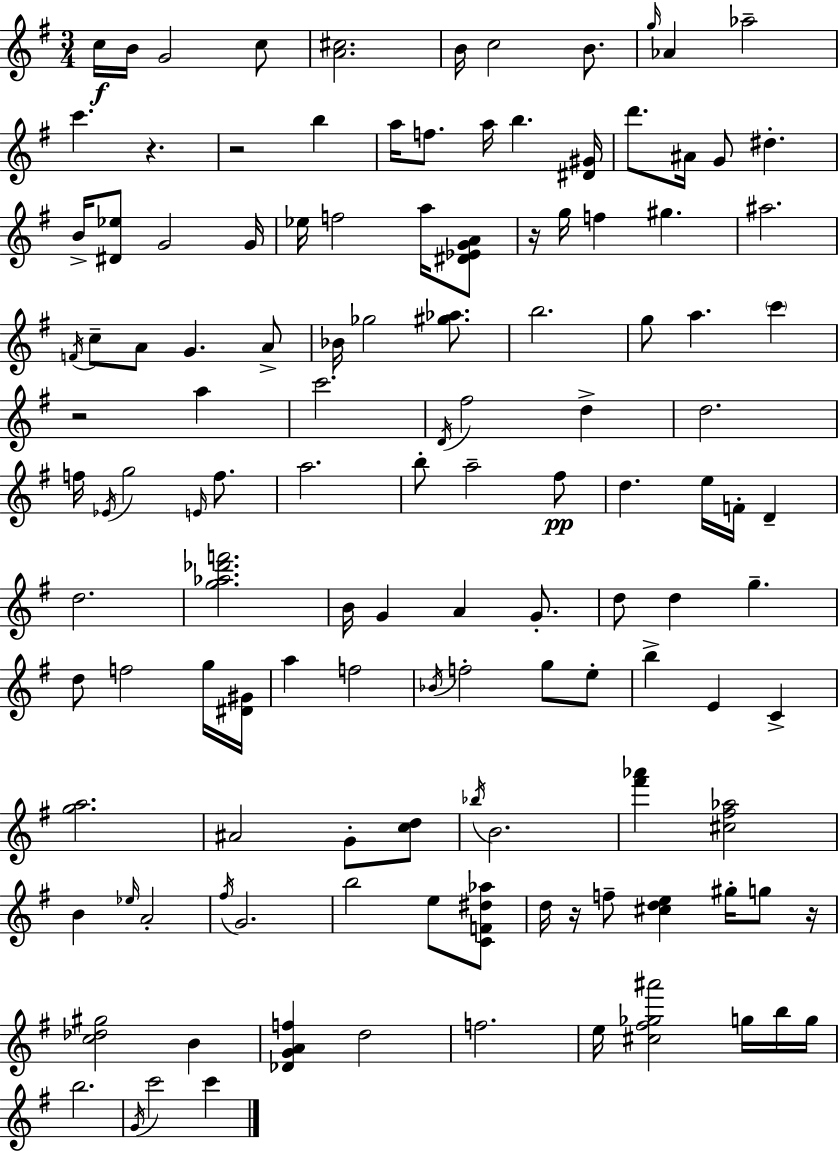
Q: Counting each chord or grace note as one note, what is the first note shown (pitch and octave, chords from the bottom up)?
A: C5